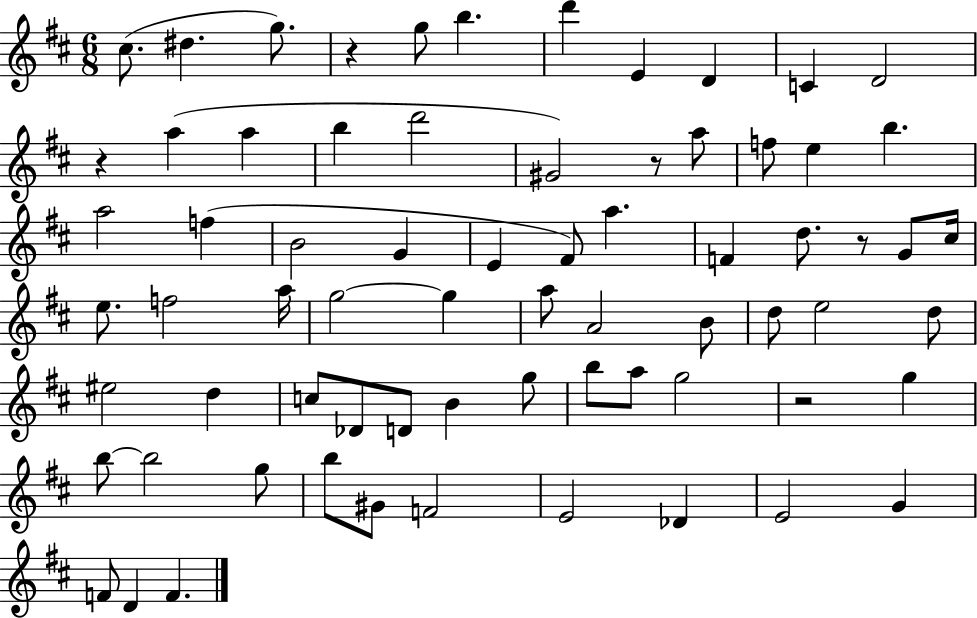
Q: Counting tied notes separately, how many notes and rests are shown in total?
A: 70